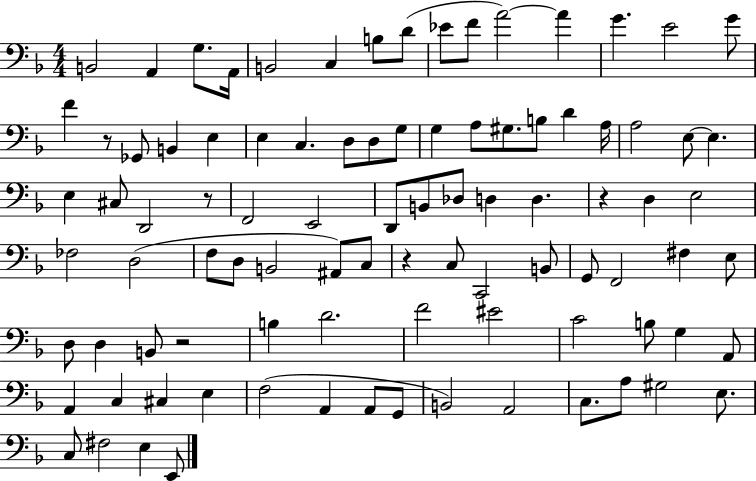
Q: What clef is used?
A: bass